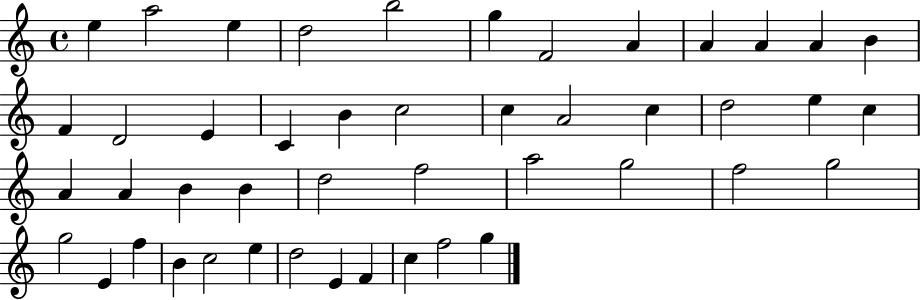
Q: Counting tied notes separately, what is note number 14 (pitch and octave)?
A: D4